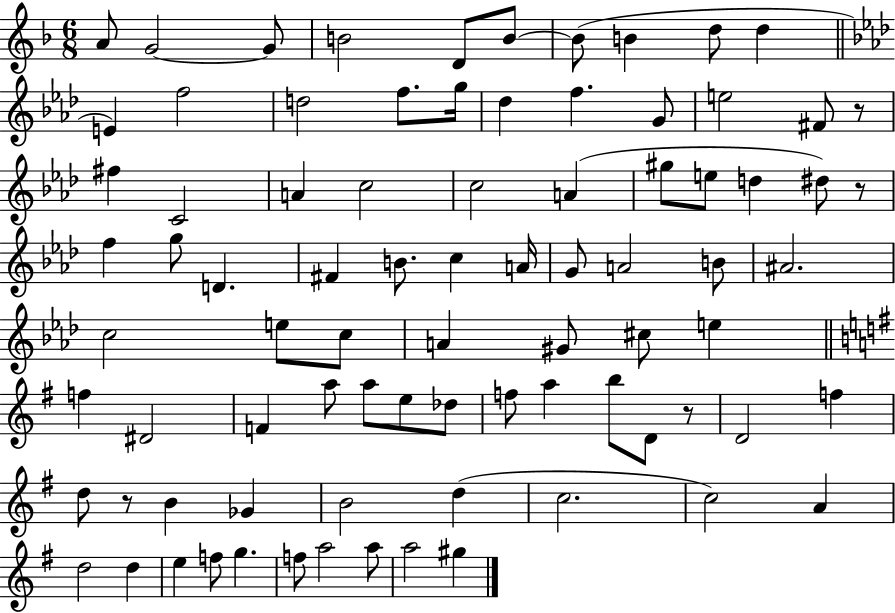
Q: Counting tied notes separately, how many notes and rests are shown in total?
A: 83